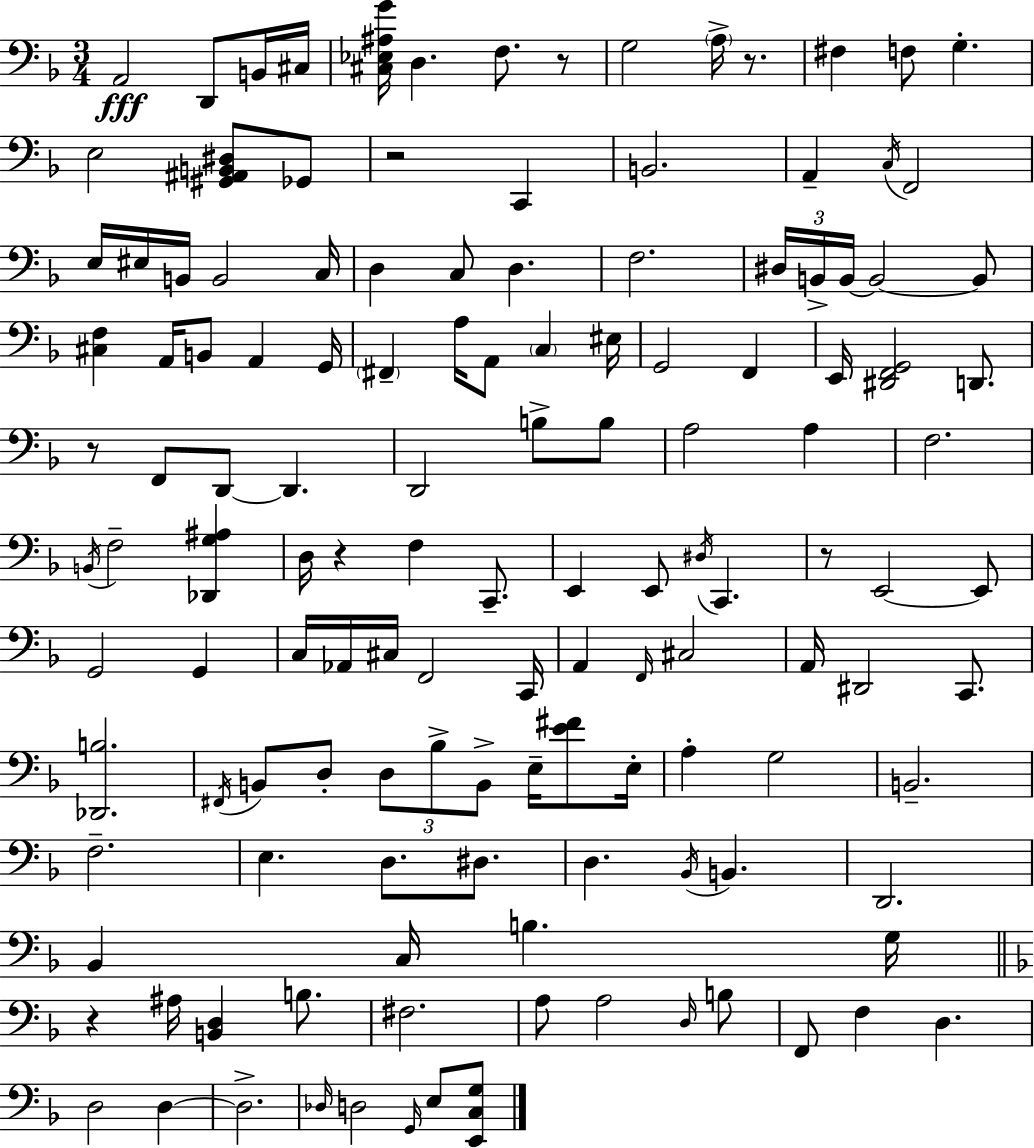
X:1
T:
M:3/4
L:1/8
K:Dm clef=bass
!fff!A,,4 D,, =B,,/2 ^C,/2 | [^C,_E,^A,G]/2 D,3 F,3/2 z | G,4 !accent!A,/2 z3/2 | ^F,2 =F, .G,3 |
E,4 [^G,,^A,,=B,,^D,] _G,, | z4 C,,2 | =B,,6 | !tenuto!A,,2 {/C,/2} F,,4 |
E,/2 ^E,/2 =B,,/2 =B,,4 C,/2 | D,2 C, D,3 | F,6 | (3^D,/2 !accent!=B,,/2 =B,,/2- =B,,4- =B,, |
[^C,F,]2 A,,/2 =B,, A,,2 G,,/2 | !tenuto!^F,,2 A,/2 A,, C,2 ^E,/2 | G,,4 F,,2 | E,,/2 [^D,,F,,G,,]4 =D,,3/2 |
z F,, D,,- D,,3 | D,,4 !accent!=B, =B, | A,4 A,2 | F,6 |
{/=B,,/2} !tenuto!F,4 [_D,,G,^A,]2 | D,/2 z2 F,2 !tenuto!C,,3/2 | E,,2 E,, {/^D,/2} C,,3 | z E,,4- E,, |
G,,4 G,,2 | C,/2 _A,,/2 ^C,/2 F,,4 =C,,/2 | A,,2 {F,,/2} ^C,4 | A,,/2 ^D,,4 C,,3/2 |
[_D,,=B,]6 | {/^F,,/2} =B,, .D, (3D, !accent!_B, !accent!=B,, !tenuto!E,/2 [E^F] .E,/2 | .A,2 G,4 | !tenuto!=B,,6 |
!tenuto!F,6 | E,3 D,3/2 ^D,3/2 | D,3 {/B,,/2} =B,,3 | D,,6 |
B,,2 C,/2 =B,3 G,/2 ||
K:Dm clef=bass
z2 ^A,/2 [=B,,D,]2 =B,3/2 | ^F,6 | A, A,4 {D,/2} =B, | F,, F,2 D,3 |
D,4 D,2- | !accent!D,6 | {_D,/2} =D,4 {G,,/2} E, [E,,C,G,] |]